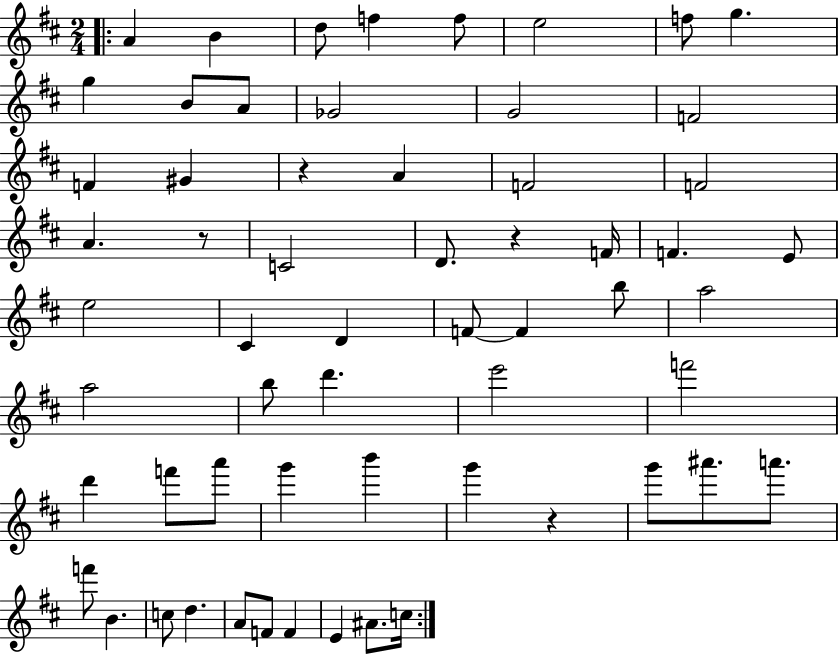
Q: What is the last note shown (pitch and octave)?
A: C5